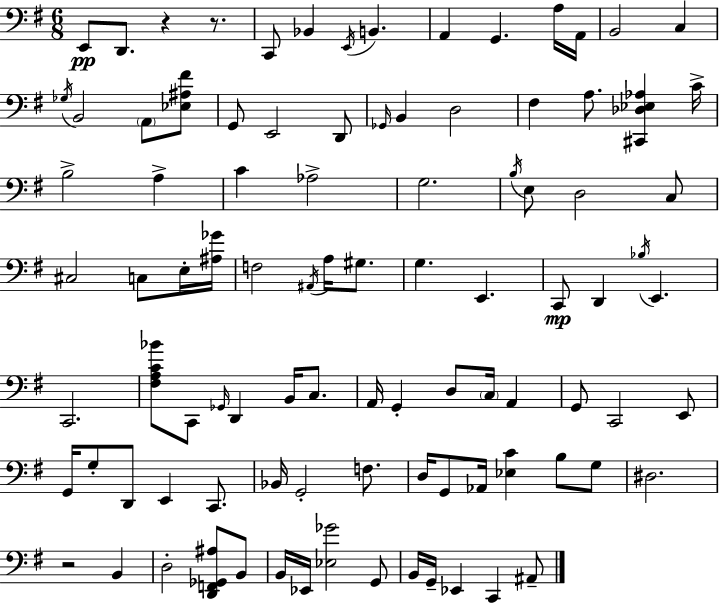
E2/e D2/e. R/q R/e. C2/e Bb2/q {E2/s} B2/q. A2/q G2/q. A3/s A2/s B2/h C3/q {Gb3/s} B2/h A2/e [Eb3,A#3,F#4]/e G2/e E2/h D2/e {Gb2/s} B2/q D3/h F#3/q A3/e. [C#2,Db3,Eb3,Ab3]/q C4/s B3/h A3/q C4/q Ab3/h G3/h. {B3/s} E3/e D3/h C3/e C#3/h C3/e E3/s [A#3,Gb4]/s F3/h {A#2/s} A3/s G#3/e. G3/q. E2/q. C2/e D2/q {Bb3/s} E2/q. C2/h. [F#3,A3,C4,Bb4]/e C2/e {Gb2/s} D2/q B2/s C3/e. A2/s G2/q D3/e C3/s A2/q G2/e C2/h E2/e G2/s G3/e D2/e E2/q C2/e. Bb2/s G2/h F3/e. D3/s G2/e Ab2/s [Eb3,C4]/q B3/e G3/e D#3/h. R/h B2/q D3/h [D2,F2,Gb2,A#3]/e B2/e B2/s Eb2/s [Eb3,Gb4]/h G2/e B2/s G2/s Eb2/q C2/q A#2/e